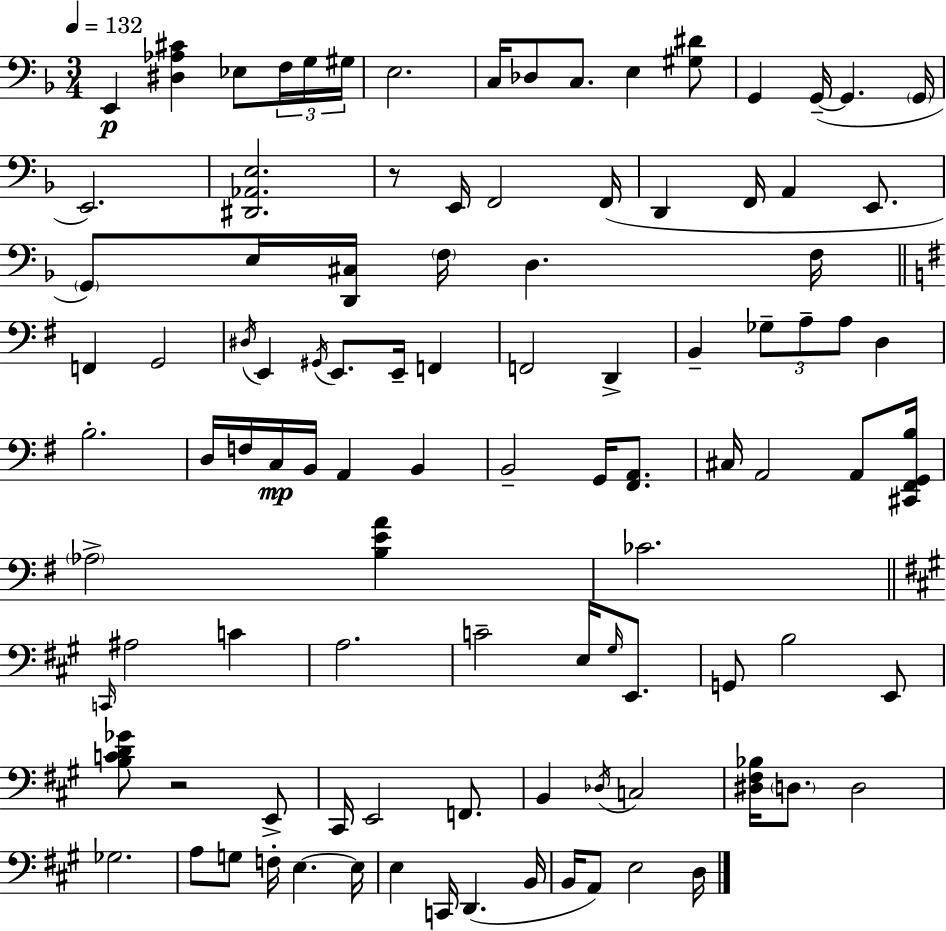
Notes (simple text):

E2/q [D#3,Ab3,C#4]/q Eb3/e 3(F3/s G3/s G#3/s) E3/h. C3/s Db3/e C3/e. E3/q [G#3,D#4]/e G2/q G2/s G2/q. G2/s E2/h. [D#2,Ab2,E3]/h. R/e E2/s F2/h F2/s D2/q F2/s A2/q E2/e. G2/e E3/s [D2,C#3]/s F3/s D3/q. F3/s F2/q G2/h {D#3/s} E2/q {G#2/s} E2/e. E2/s F2/q F2/h D2/q B2/q 3(Gb3/e A3/e A3/e) D3/q B3/h. D3/s F3/s C3/s B2/s A2/q B2/q B2/h G2/s [F#2,A2]/e. C#3/s A2/h A2/e [C#2,F#2,G2,B3]/s Ab3/h [B3,E4,A4]/q Cb4/h. {C2/s} A#3/h C4/q A3/h. C4/h E3/s {G#3/s} E2/e. G2/e B3/h E2/e [B3,C4,D4,Gb4]/e R/h E2/e C#2/s E2/h F2/e. B2/q {Db3/s} C3/h [D#3,F#3,Bb3]/s D3/e. D3/h Gb3/h. A3/e G3/e F3/s E3/q. E3/s E3/q C2/s D2/q. B2/s B2/s A2/e E3/h D3/s